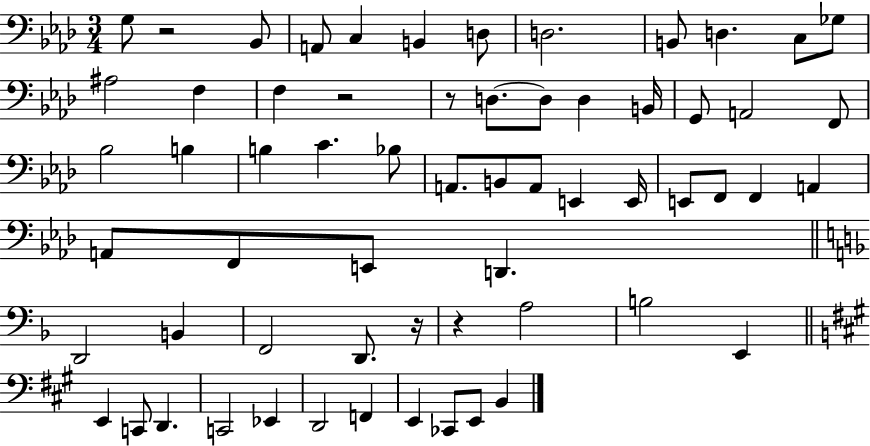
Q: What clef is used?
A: bass